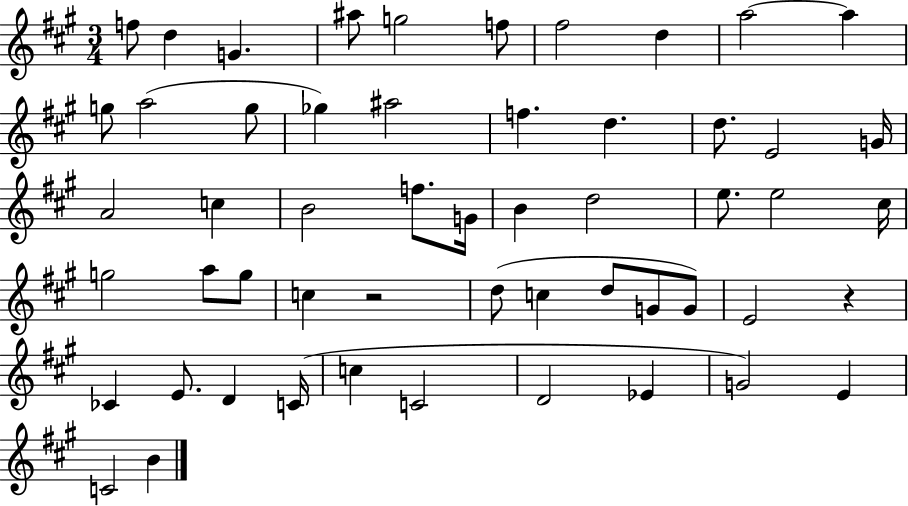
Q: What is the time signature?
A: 3/4